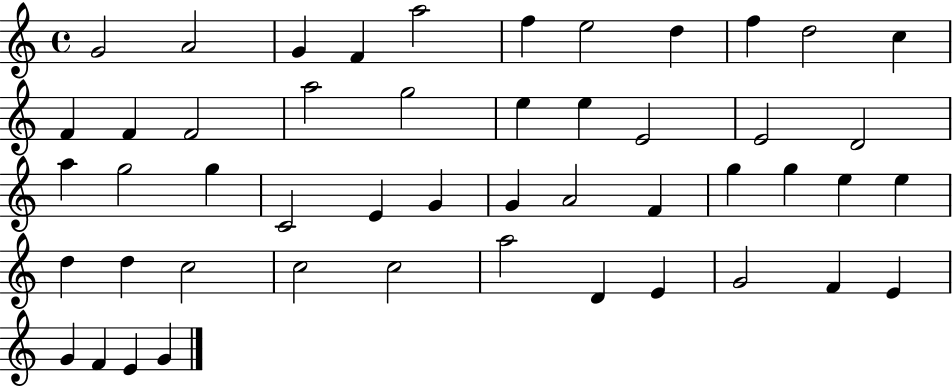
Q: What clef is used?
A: treble